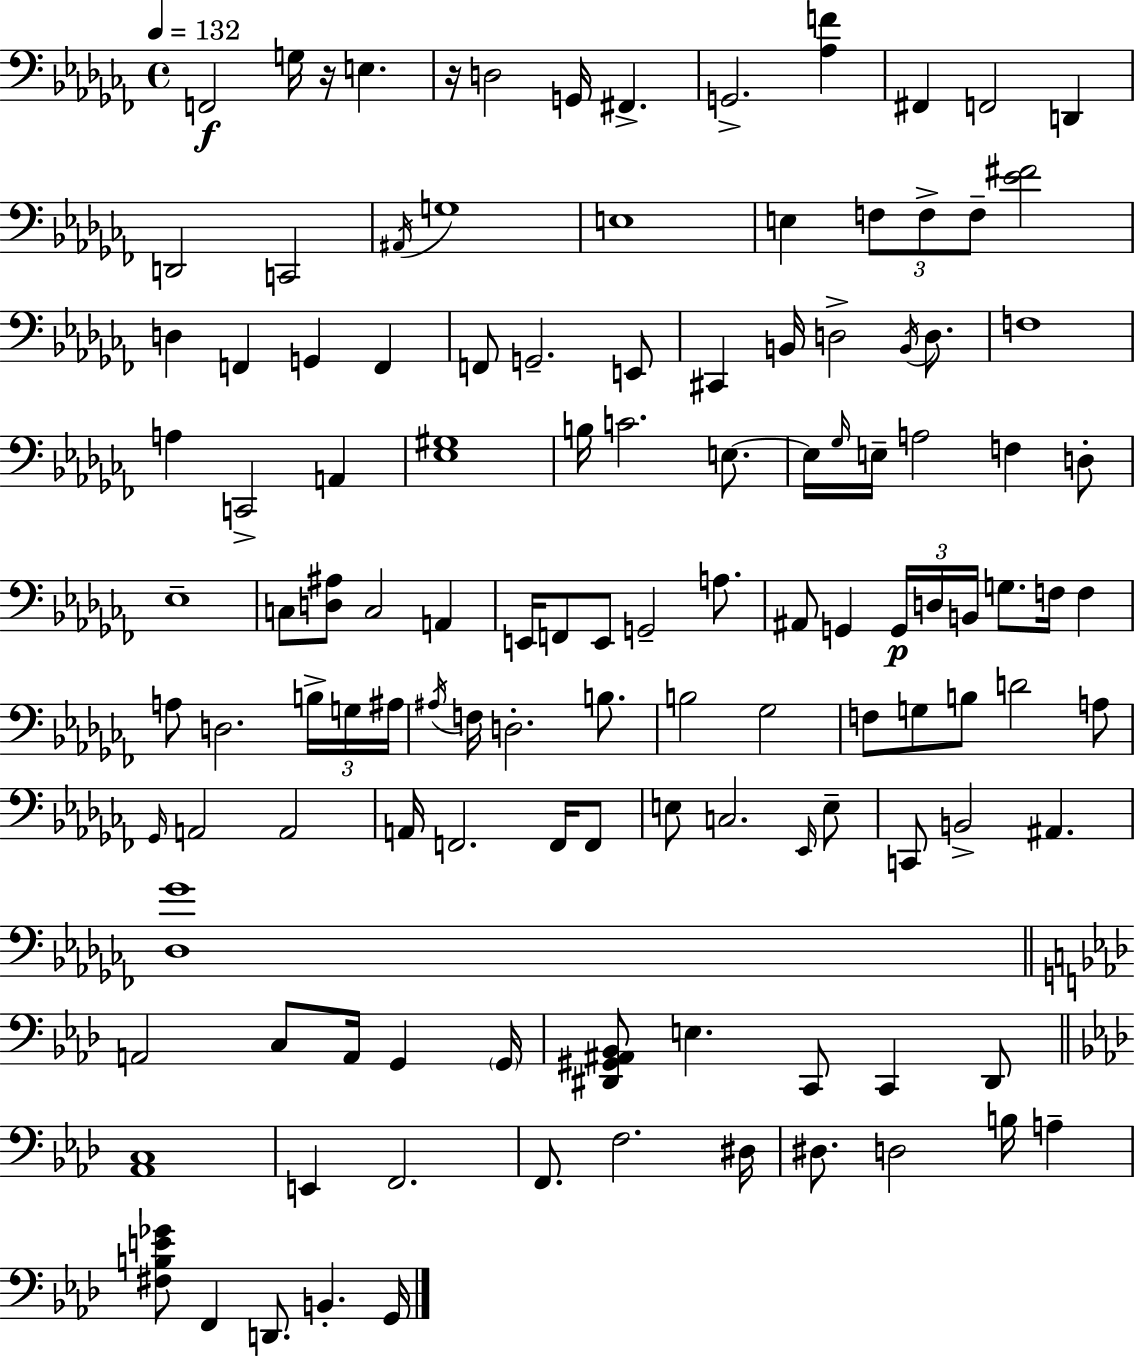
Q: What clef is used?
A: bass